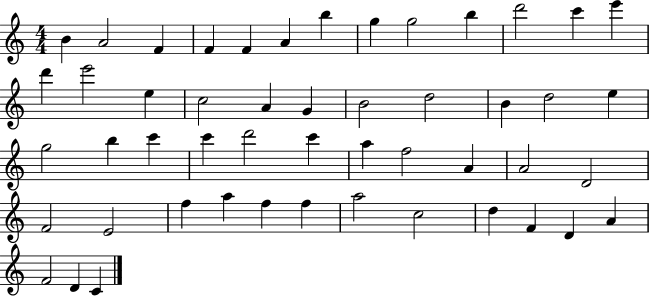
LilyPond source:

{
  \clef treble
  \numericTimeSignature
  \time 4/4
  \key c \major
  b'4 a'2 f'4 | f'4 f'4 a'4 b''4 | g''4 g''2 b''4 | d'''2 c'''4 e'''4 | \break d'''4 e'''2 e''4 | c''2 a'4 g'4 | b'2 d''2 | b'4 d''2 e''4 | \break g''2 b''4 c'''4 | c'''4 d'''2 c'''4 | a''4 f''2 a'4 | a'2 d'2 | \break f'2 e'2 | f''4 a''4 f''4 f''4 | a''2 c''2 | d''4 f'4 d'4 a'4 | \break f'2 d'4 c'4 | \bar "|."
}